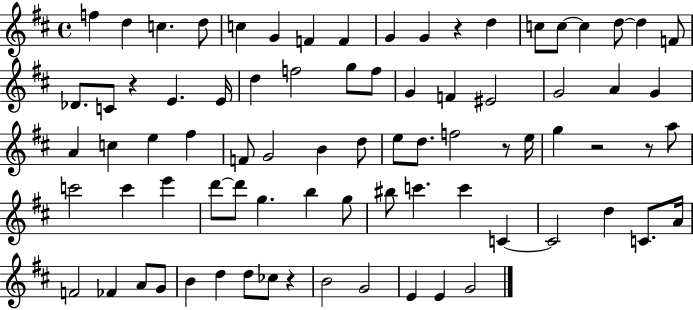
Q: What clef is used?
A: treble